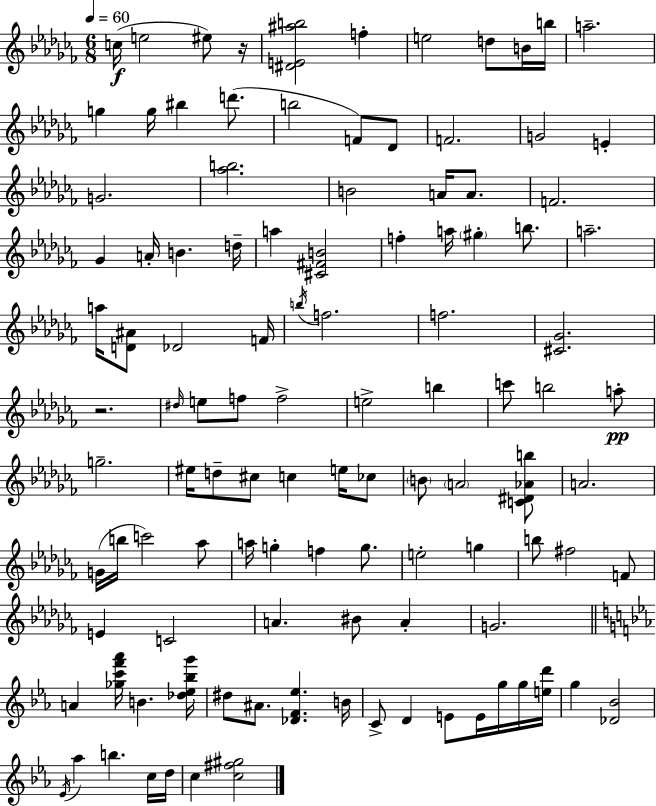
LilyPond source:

{
  \clef treble
  \numericTimeSignature
  \time 6/8
  \key aes \minor
  \tempo 4 = 60
  c''16(\f e''2 eis''8) r16 | <dis' e' ais'' b''>2 f''4-. | e''2 d''8 b'16 b''16 | a''2.-- | \break g''4 g''16 bis''4 d'''8.( | b''2 f'8) des'8 | f'2. | g'2 e'4-. | \break g'2. | <aes'' b''>2. | b'2 a'16 a'8. | f'2. | \break ges'4 a'16-. b'4. d''16-- | a''4 <cis' fis' b'>2 | f''4-. a''16 \parenthesize gis''4-. b''8. | a''2.-- | \break a''16 <d' ais'>8 des'2 f'16 | \acciaccatura { b''16 } f''2. | f''2. | <cis' ges'>2. | \break r2. | \grace { dis''16 } e''8 f''8 f''2-> | e''2-> b''4 | c'''8 b''2 a''8-.\pp | \break g''2.-- | eis''16 d''8-- cis''8 c''4 e''16 ces''8 | \parenthesize b'8 \parenthesize a'2 <c' dis' aes' b''>8 | a'2. | \break g'16( b''16 c'''2) aes''8 | a''16 g''4-. f''4 g''8. | e''2-. g''4 | b''8 fis''2 f'8 | \break e'4 c'2 | a'4. bis'8 a'4-. | g'2. | \bar "||" \break \key ees \major a'4 <ges'' c''' f''' aes'''>16 b'4. <des'' ees'' bes'' g'''>16 | dis''8 ais'8. <des' f' ees''>4. b'16 | c'8-> d'4 e'8 e'16 g''16 g''16 <e'' d'''>16 | g''4 <des' bes'>2 | \break \acciaccatura { ees'16 } aes''4 b''4. c''16 d''16 | c''4 <c'' fis'' gis''>2 | \bar "|."
}